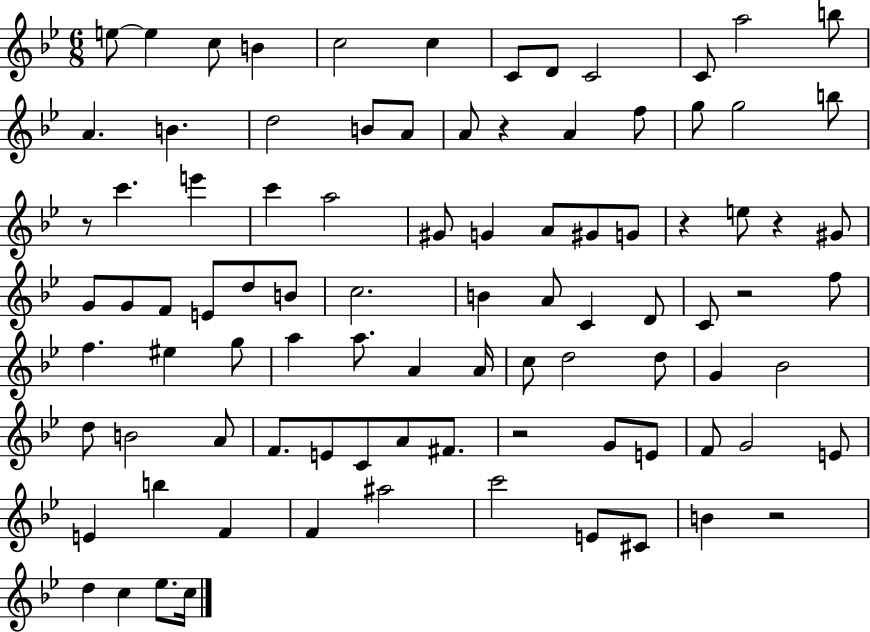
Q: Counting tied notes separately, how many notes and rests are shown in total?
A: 92